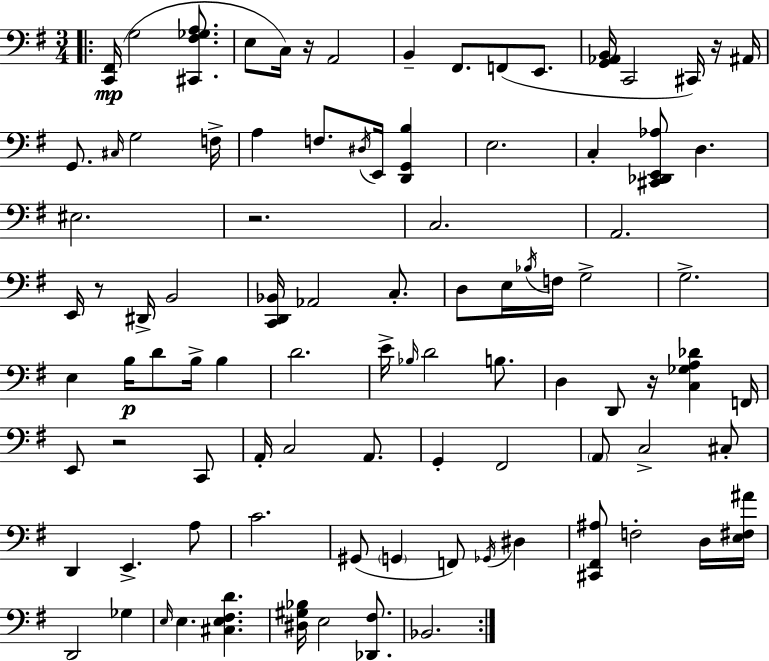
{
  \clef bass
  \numericTimeSignature
  \time 3/4
  \key g \major
  \repeat volta 2 { \bar ".|:" <c, fis,>16(\mp g2 <cis, fis ges a>8. | e8 c16) r16 a,2 | b,4-- fis,8. f,8( e,8. | <g, aes, b,>16 c,2 cis,16) r16 ais,16 | \break g,8. \grace { cis16 } g2 f16-> | a4 f8. \acciaccatura { dis16 } e,16 <d, g, b>4 | e2. | c4-. <cis, des, e, aes>8 d4. | \break eis2. | r2. | c2. | a,2. | \break e,16 r8 dis,16-> b,2 | <c, d, bes,>16 aes,2 c8.-. | d8 e16 \acciaccatura { bes16 } f16 g2-> | g2.-> | \break e4 b16\p d'8 b16-> b4 | d'2. | e'16-> \grace { bes16 } d'2 b8. | d4 d,8 r16 <c ges a des'>4 f,16 | \break e,8 r2 c,8 | a,16-. c2 a,8. | g,4-. fis,2 | \parenthesize a,8 c2-> cis8-. | \break d,4 e,4.-> a8 | c'2. | gis,8( \parenthesize g,4 f,8) \acciaccatura { ges,16 } dis4 | <cis, fis, ais>8 f2-. d16 <e fis ais'>16 | \break d,2 ges4 | \grace { e16 } e4. <cis e fis d'>4. | <dis gis bes>16 e2 <des, fis>8. | bes,2. | \break }
}